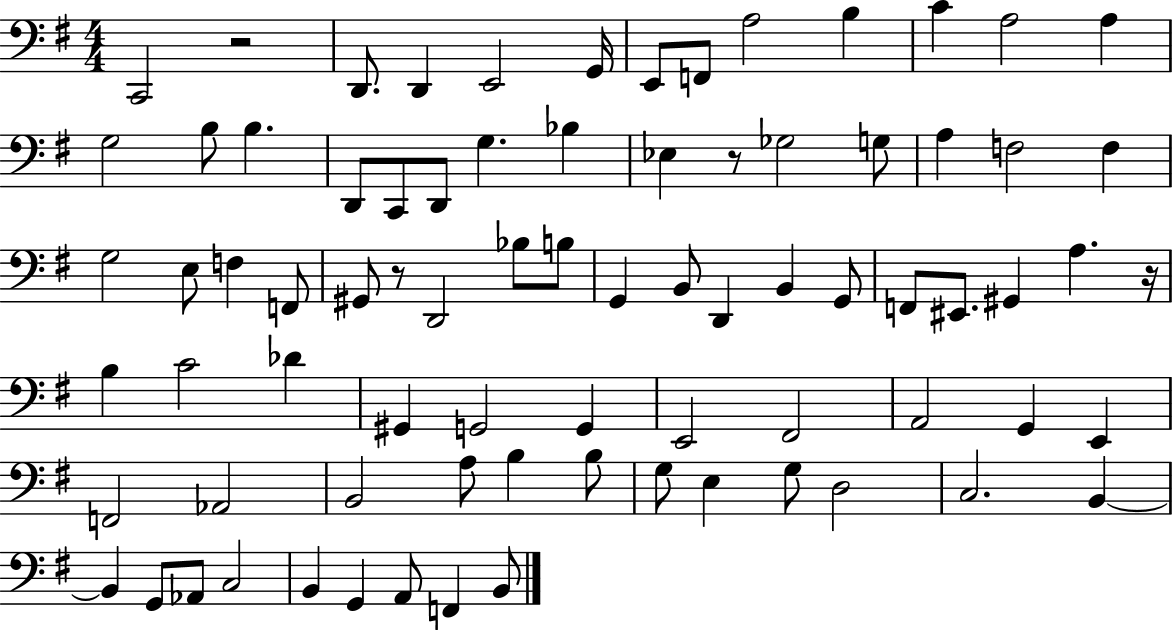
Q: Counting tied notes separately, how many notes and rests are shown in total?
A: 79